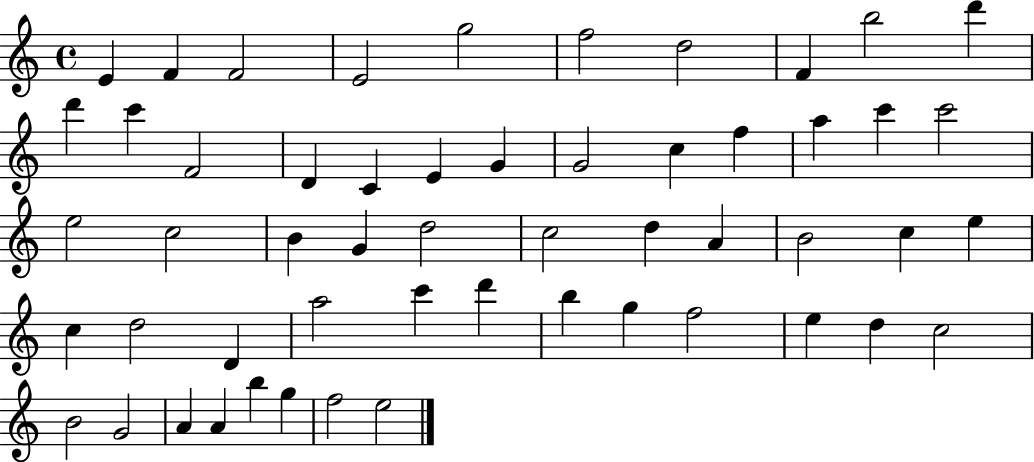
X:1
T:
M:C
L:1/8
K:C
E2 F2 F4 | E4 g4 | f4 d4 | F2 b4 d'2 |
d'2 c'2 F4 | D2 C2 E2 G2 | G4 c2 f2 | a2 c'2 c'4 |
e4 c4 | B2 G2 d4 | c4 d2 A2 | B4 c2 e2 |
c2 d4 D2 | a4 c'2 d'2 | b2 g2 f4 | e2 d2 c4 |
B4 G4 | A2 A2 b2 g2 | f4 e4 |]